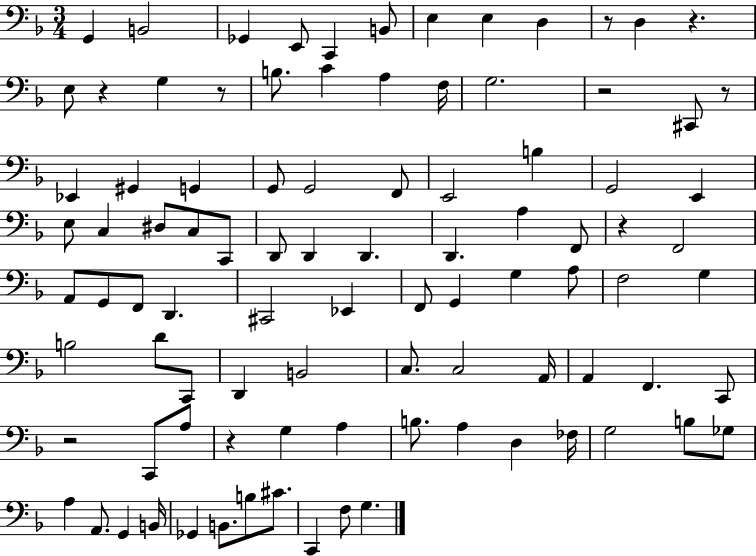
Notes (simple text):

G2/q B2/h Gb2/q E2/e C2/q B2/e E3/q E3/q D3/q R/e D3/q R/q. E3/e R/q G3/q R/e B3/e. C4/q A3/q F3/s G3/h. R/h C#2/e R/e Eb2/q G#2/q G2/q G2/e G2/h F2/e E2/h B3/q G2/h E2/q E3/e C3/q D#3/e C3/e C2/e D2/e D2/q D2/q. D2/q. A3/q F2/e R/q F2/h A2/e G2/e F2/e D2/q. C#2/h Eb2/q F2/e G2/q G3/q A3/e F3/h G3/q B3/h D4/e C2/e D2/q B2/h C3/e. C3/h A2/s A2/q F2/q. C2/e R/h C2/e A3/e R/q G3/q A3/q B3/e. A3/q D3/q Fb3/s G3/h B3/e Gb3/e A3/q A2/e. G2/q B2/s Gb2/q B2/e. B3/e C#4/e. C2/q F3/e G3/q.